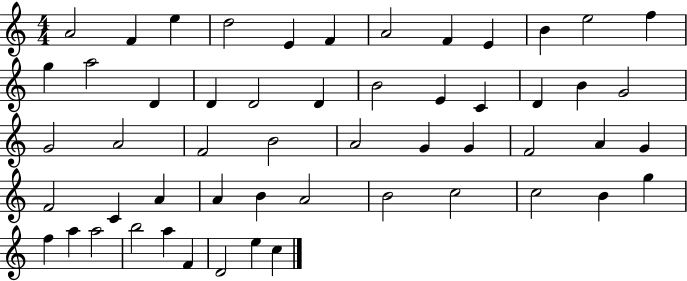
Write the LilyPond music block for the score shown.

{
  \clef treble
  \numericTimeSignature
  \time 4/4
  \key c \major
  a'2 f'4 e''4 | d''2 e'4 f'4 | a'2 f'4 e'4 | b'4 e''2 f''4 | \break g''4 a''2 d'4 | d'4 d'2 d'4 | b'2 e'4 c'4 | d'4 b'4 g'2 | \break g'2 a'2 | f'2 b'2 | a'2 g'4 g'4 | f'2 a'4 g'4 | \break f'2 c'4 a'4 | a'4 b'4 a'2 | b'2 c''2 | c''2 b'4 g''4 | \break f''4 a''4 a''2 | b''2 a''4 f'4 | d'2 e''4 c''4 | \bar "|."
}